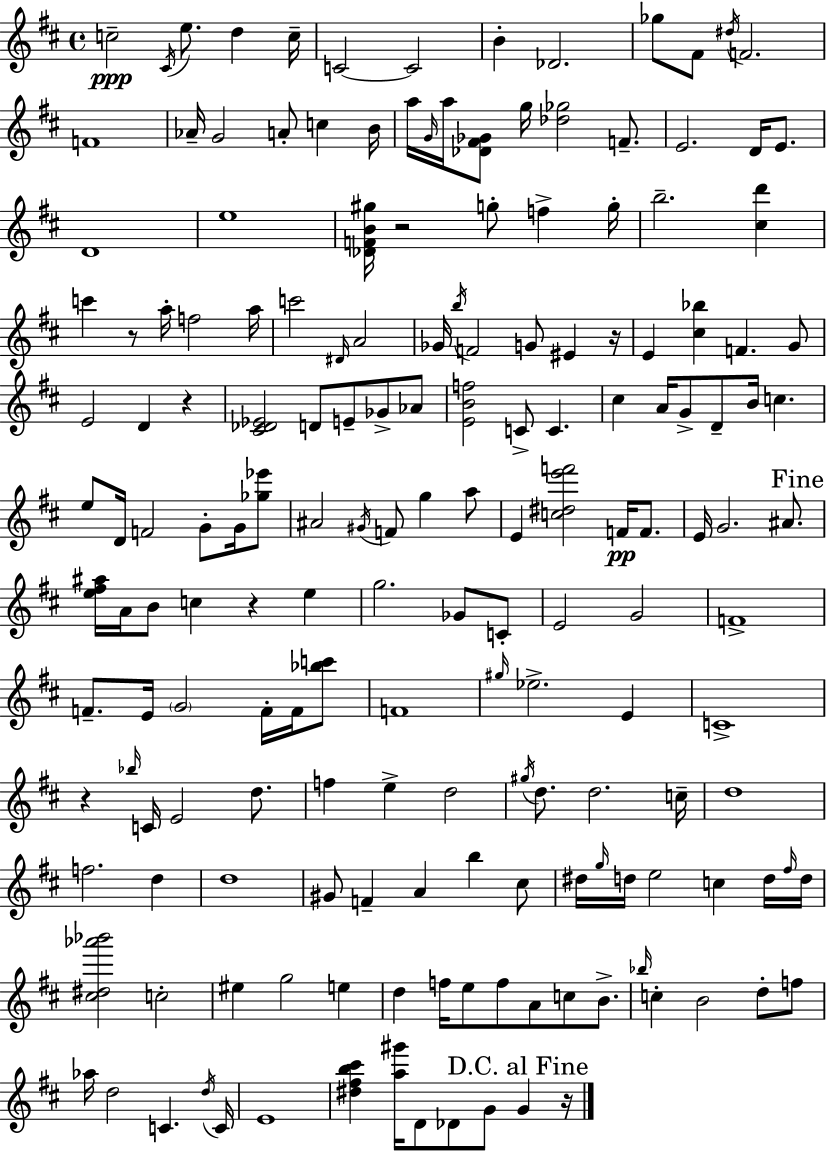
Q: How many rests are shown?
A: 7